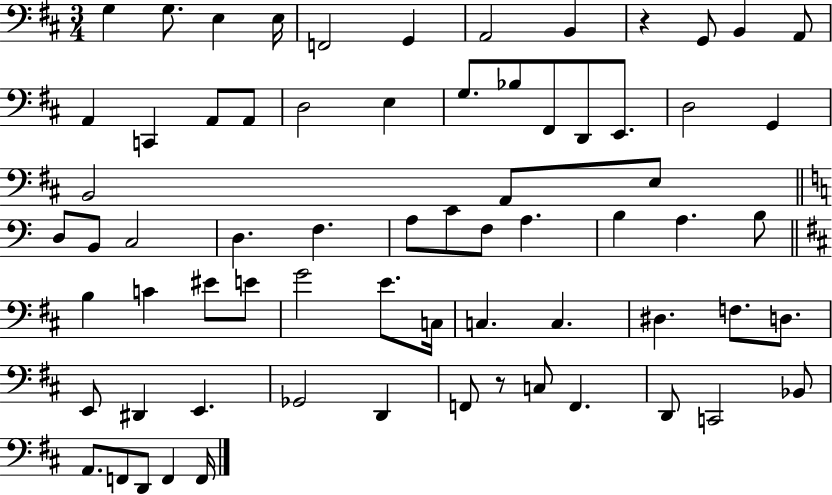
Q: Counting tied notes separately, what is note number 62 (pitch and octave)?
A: Bb2